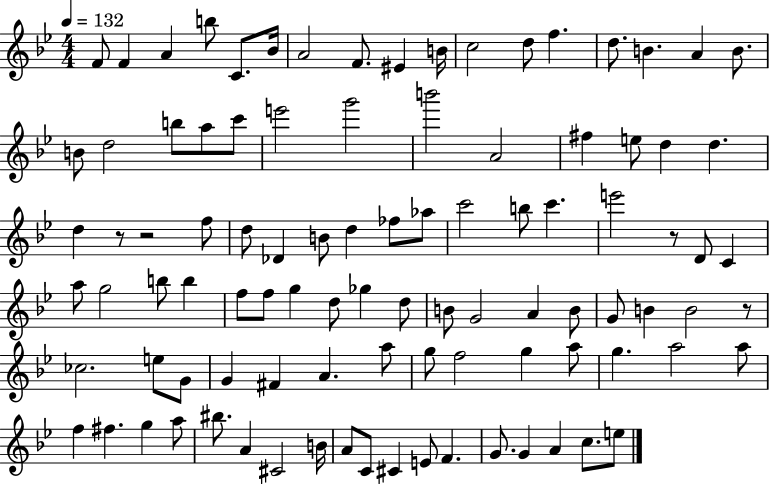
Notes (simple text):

F4/e F4/q A4/q B5/e C4/e. Bb4/s A4/h F4/e. E#4/q B4/s C5/h D5/e F5/q. D5/e. B4/q. A4/q B4/e. B4/e D5/h B5/e A5/e C6/e E6/h G6/h B6/h A4/h F#5/q E5/e D5/q D5/q. D5/q R/e R/h F5/e D5/e Db4/q B4/e D5/q Fb5/e Ab5/e C6/h B5/e C6/q. E6/h R/e D4/e C4/q A5/e G5/h B5/e B5/q F5/e F5/e G5/q D5/e Gb5/q D5/e B4/e G4/h A4/q B4/e G4/e B4/q B4/h R/e Cb5/h. E5/e G4/e G4/q F#4/q A4/q. A5/e G5/e F5/h G5/q A5/e G5/q. A5/h A5/e F5/q F#5/q. G5/q A5/e B#5/e. A4/q C#4/h B4/s A4/e C4/e C#4/q E4/e F4/q. G4/e. G4/q A4/q C5/e. E5/e